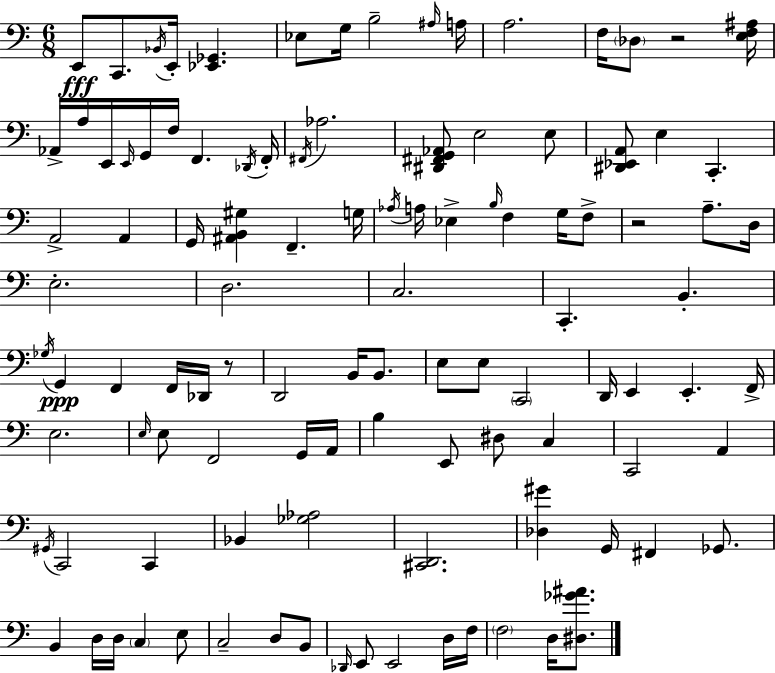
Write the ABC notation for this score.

X:1
T:
M:6/8
L:1/8
K:Am clef=bass
!fff!E,, C,,3/2 {/_B,,/2} .E,,/2 [_E,,_G,,]3 | _E, G,/2 !tenuto!B,4 {^A,/2} =A,/2 | A,6 | F,/2 _D, z4 [E,F,^A,]/2 |
!accent!_A,,/2 =A,/2 E,,/2 {E,,/2} G,,/2 F,/2 F,,3 {/_D,,/2} .F,,/2 | {/^F,,/2} _A,6 | [^D,,^F,,G,,_A,,] E,4 E, | [^D,,_E,,A,,] =E,2 .C,,3 |
!accent!A,,4 A,,2 | G,,/2 [^A,,B,,^G,]2 !tenuto!F,,3 =G,/2 | {/_A,/2} =A,/2 !accent!_E,2 {B,/2} F,2 G,/2 !accent!F, | z4 !tenuto!A,3/2 D,/2 |
.E,6 | D,6 | C,6 | .C,,3 .B,,3 |
{/_G,/2} !ppp!=G,,2 F,,2 F,,/2 _D,,/2 z | D,,4 B,,/2 B,,3/2 | E, E, C,,4 | D,,/2 E,,2 .E,,3 !accent!F,,/2 |
E,6 | {E,/2} E, F,,4 G,,/2 A,,/2 | B,2 E,, ^D, C,2 | C,,4 A,,2 |
{/^G,,/2} C,,4 C,,2 | _B,,2 [_G,_A,]4 | [^C,,D,,]6 | [_D,^G]2 =G,,/2 ^F,,2 _G,,3/2 |
B,,2 D,/2 D,/2 C,2 E, | !tenuto!C,4 D, B,, | {_D,,/2} E,, E,,4 =D,/2 F,/2 | F,4 D,/2 [^D,_G^A]3/2 |]